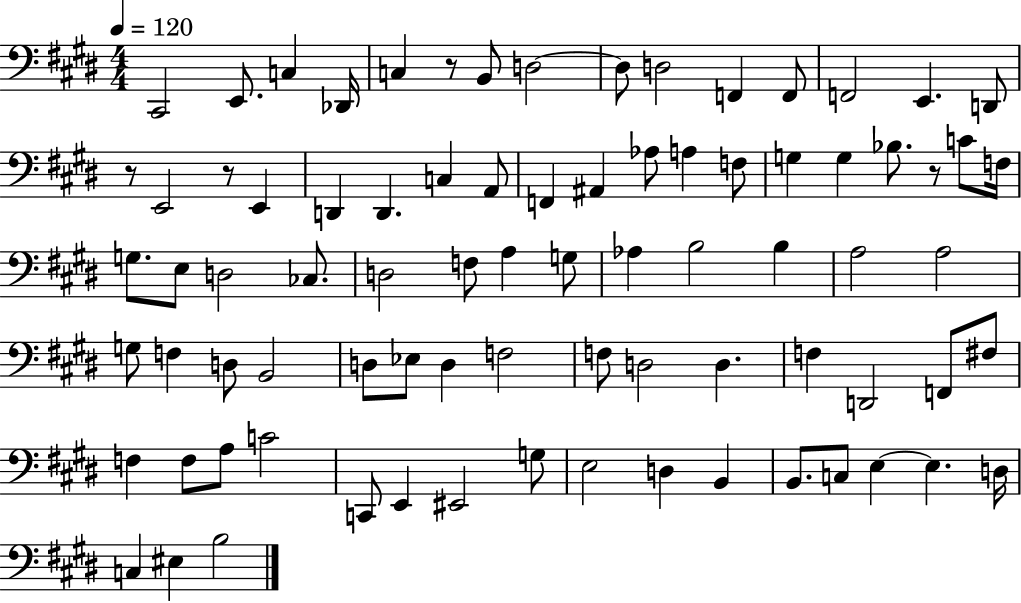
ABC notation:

X:1
T:
M:4/4
L:1/8
Q:1/4=120
K:E clef=bass
C,,4 E,,3/2 =C,2 _D,,/2 | =C,2 z B,, =D,4- | =D, =D,4 =F,,2 =F,, | =F,,4 E,,3 =D,, |
z E,,4 z E,,2 | =D,,2 =D,,3 =C,2 A,, | =F,,2 ^A,,2 _A, =A,2 =F, | =G,2 =G,2 _B,3/2 z =C =F,/2 |
=G,3/2 E, =D,4 _C,3/2 | =D,4 =F, A,2 =G, | _A,2 B,4 B,2 | A,4 A,4 |
=G, =F,2 =D, B,,4 | =D, _E, =D,2 =F,4 | =F, =D,4 =D,3 | =F,2 =D,,4 =F,, ^F, |
=F,2 =F, A, =C4 | =C,, E,,2 ^E,,4 =G, | E,4 =D,2 B,,2 | B,,3/2 =C, E,2- E,3 =D,/2 |
=C,2 ^E,2 B,4 |]